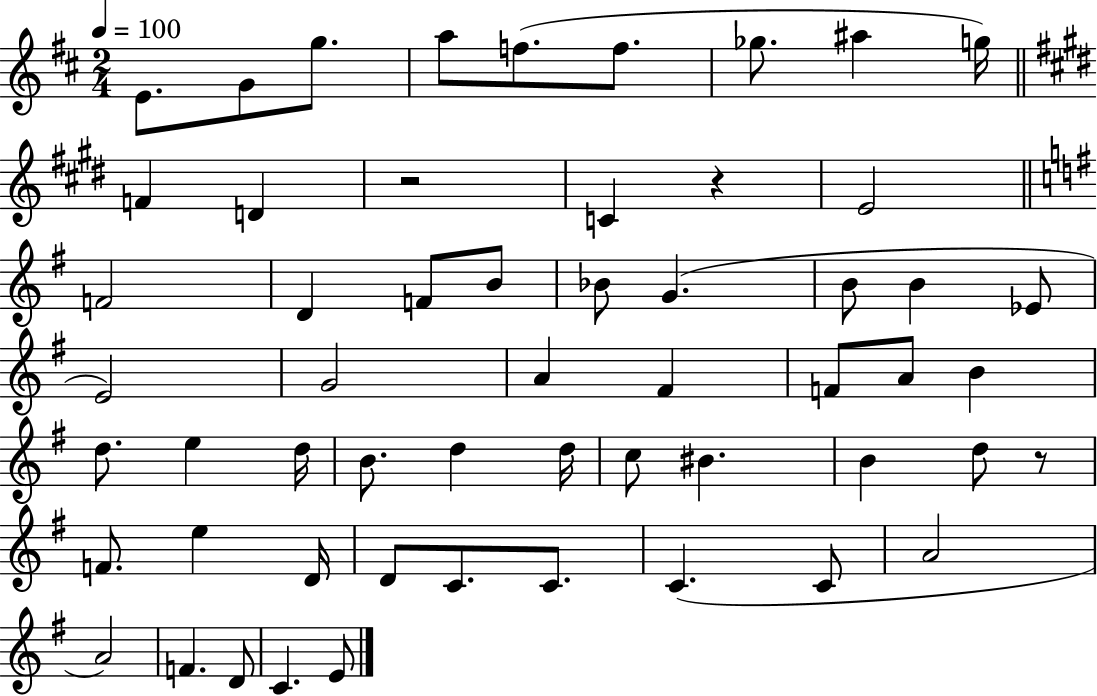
E4/e. G4/e G5/e. A5/e F5/e. F5/e. Gb5/e. A#5/q G5/s F4/q D4/q R/h C4/q R/q E4/h F4/h D4/q F4/e B4/e Bb4/e G4/q. B4/e B4/q Eb4/e E4/h G4/h A4/q F#4/q F4/e A4/e B4/q D5/e. E5/q D5/s B4/e. D5/q D5/s C5/e B#4/q. B4/q D5/e R/e F4/e. E5/q D4/s D4/e C4/e. C4/e. C4/q. C4/e A4/h A4/h F4/q. D4/e C4/q. E4/e